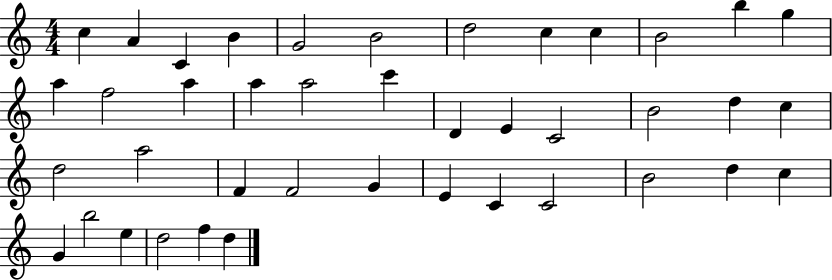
{
  \clef treble
  \numericTimeSignature
  \time 4/4
  \key c \major
  c''4 a'4 c'4 b'4 | g'2 b'2 | d''2 c''4 c''4 | b'2 b''4 g''4 | \break a''4 f''2 a''4 | a''4 a''2 c'''4 | d'4 e'4 c'2 | b'2 d''4 c''4 | \break d''2 a''2 | f'4 f'2 g'4 | e'4 c'4 c'2 | b'2 d''4 c''4 | \break g'4 b''2 e''4 | d''2 f''4 d''4 | \bar "|."
}